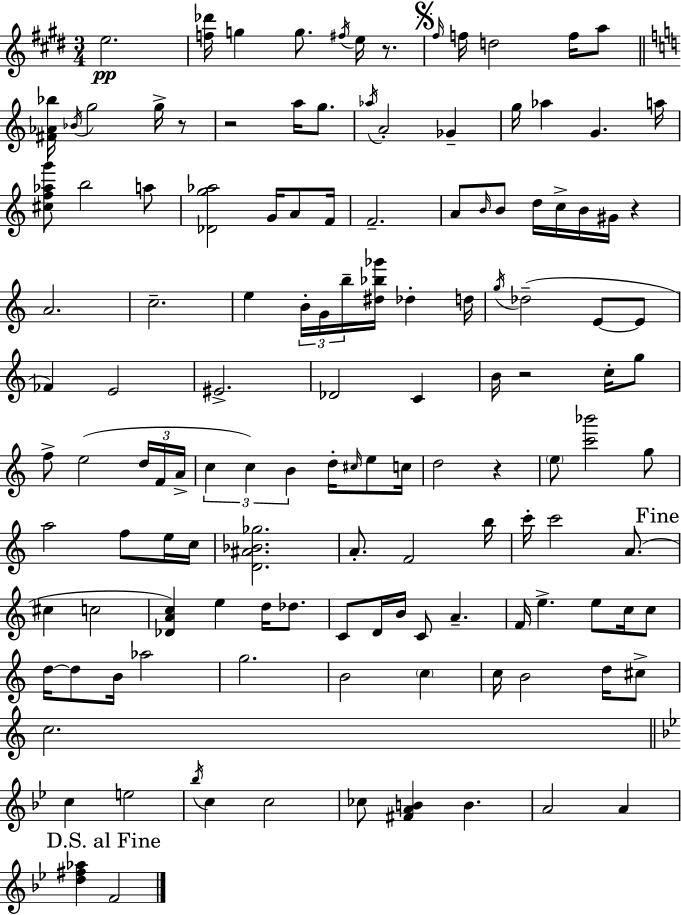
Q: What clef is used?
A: treble